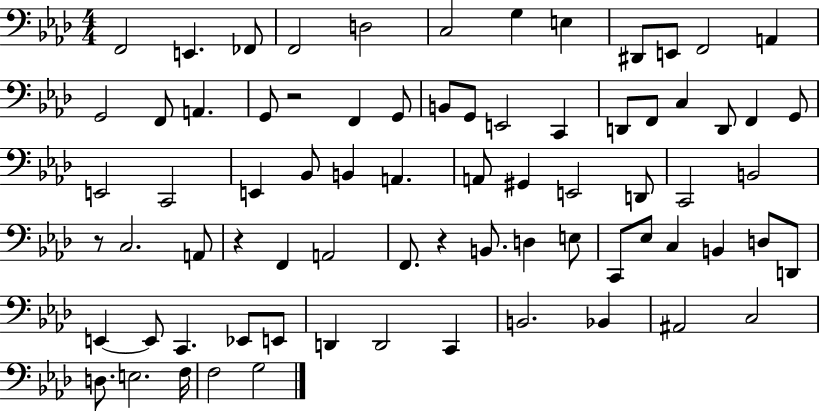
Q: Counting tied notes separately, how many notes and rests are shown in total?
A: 75